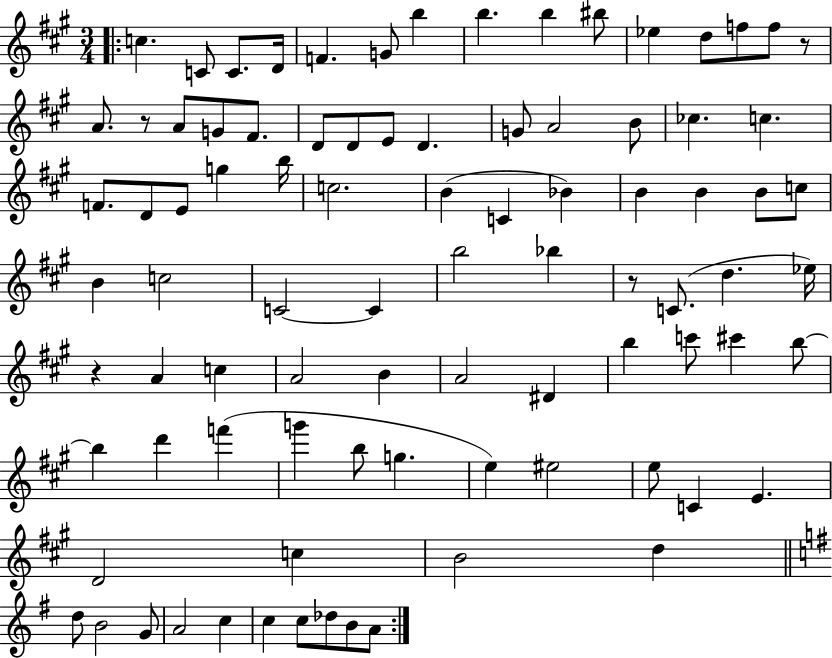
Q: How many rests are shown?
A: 4